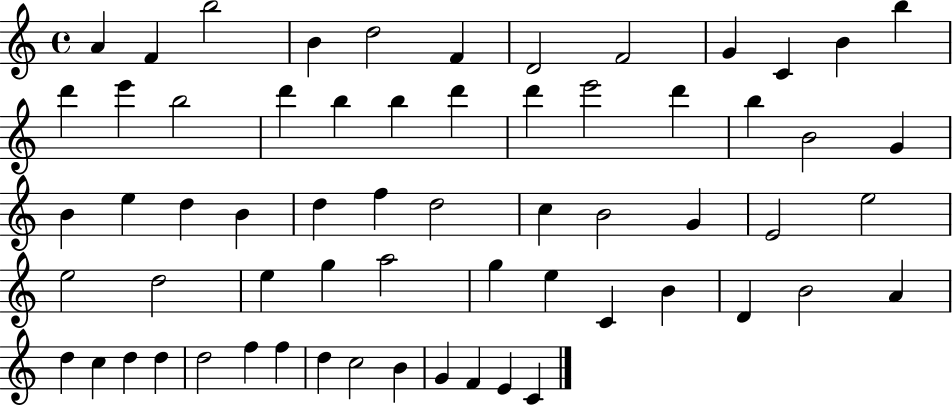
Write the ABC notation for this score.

X:1
T:
M:C
L:1/8
K:C
A2 F2 b4 | B2 d4 F2 | D4 F4 | G2 C2 B2 b2 |
d'2 e'2 b4 | d'2 b2 b2 d'2 | d'2 e'4 d'2 | b2 B4 G2 |
B2 e2 d2 B2 | d2 f2 d4 | c2 B4 G2 | E4 e4 |
e4 d4 | e2 g2 a4 | g2 e2 C2 B2 | D2 B4 A2 |
d2 c2 d2 d2 | d4 f2 f2 | d2 c4 B2 | G2 F2 E2 C2 |]